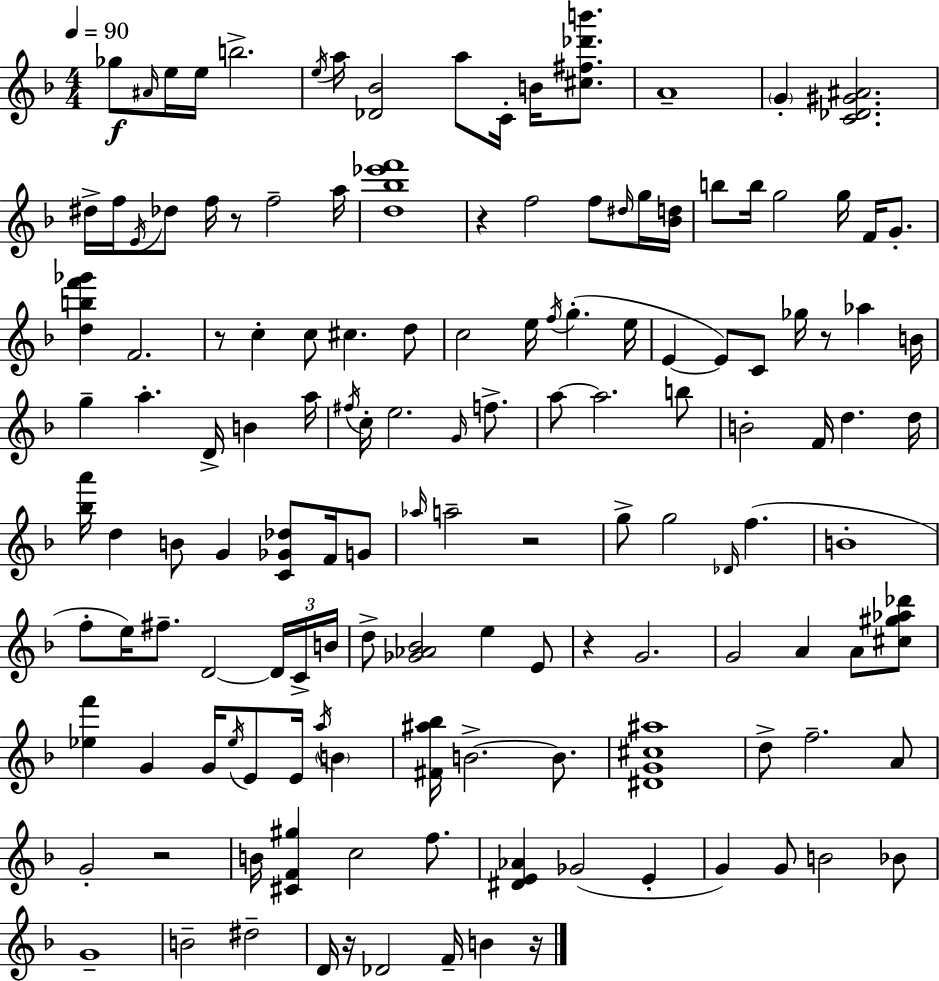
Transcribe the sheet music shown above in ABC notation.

X:1
T:
M:4/4
L:1/8
Q:1/4=90
K:Dm
!f!_g {^A/2} e/2 e/2 !accent!=b6 | {/e/2} a/2 [_DB]4 a .C/2 =B/2 [^c^f_d'=b']3/2 | !tenuto!A8 | .G2 [C_D^G^A]6 |
!accent!^d/2 f/2 {/E/2} _d f/2 z !tenuto!f4 a/2 | [db_e'f']8 | z2 f4 f {^d/2} g/2 [B=d]/2 | =b =b/2 g4 g/2 F/2 .G3/2 |
[d=bf'_g']2 F6 | z .c2 c ^c3 d | c4 e/2 {/f/2} (.g3 e/2 | E2- E) C _g/2 z _a2 =B/2 |
!tenuto!g2 .a3 !accent!D/2 =B2 a/2 | {/^f/2} .c/2 e6 {G/2} !accent!=f3/2 | a- a6 =b | .=B4 F/2 d3 d/2 |
[ba']/2 d2 =B G2 [C_G_d] F/2 =G | {_a/2} !tenuto!=a4 z4 | !accent!g g4 {_D/2} (f3 | .=B8 |
.f e/2) !tenuto!^f3/2 D4- (3D/2 !accent!C/2 =B/2 | !accent!d [_G_AB]4 e2 E | z2 G6 | G4 A2 A [^c^g_a_d'] |
[_ef']2 G2 G/2 {/_e/2} =E =E/2 {/a/2} =B2 | [^F^ab]/2 !accent!=B6- =B3/2 | [^DG^c^a]8 | !accent!d !tenuto!f6 A |
.G4 z4 | =B/2 [^CF^g]2 =c4 f3/2 | [^DE_A]2 (_G4 .E2 | G2) G =B4 _B |
!tenuto!G8 | !tenuto!=B4 !tenuto!^d4 | D/2 z/2 _D4 !tenuto!F/2 =B2 z/2 |]